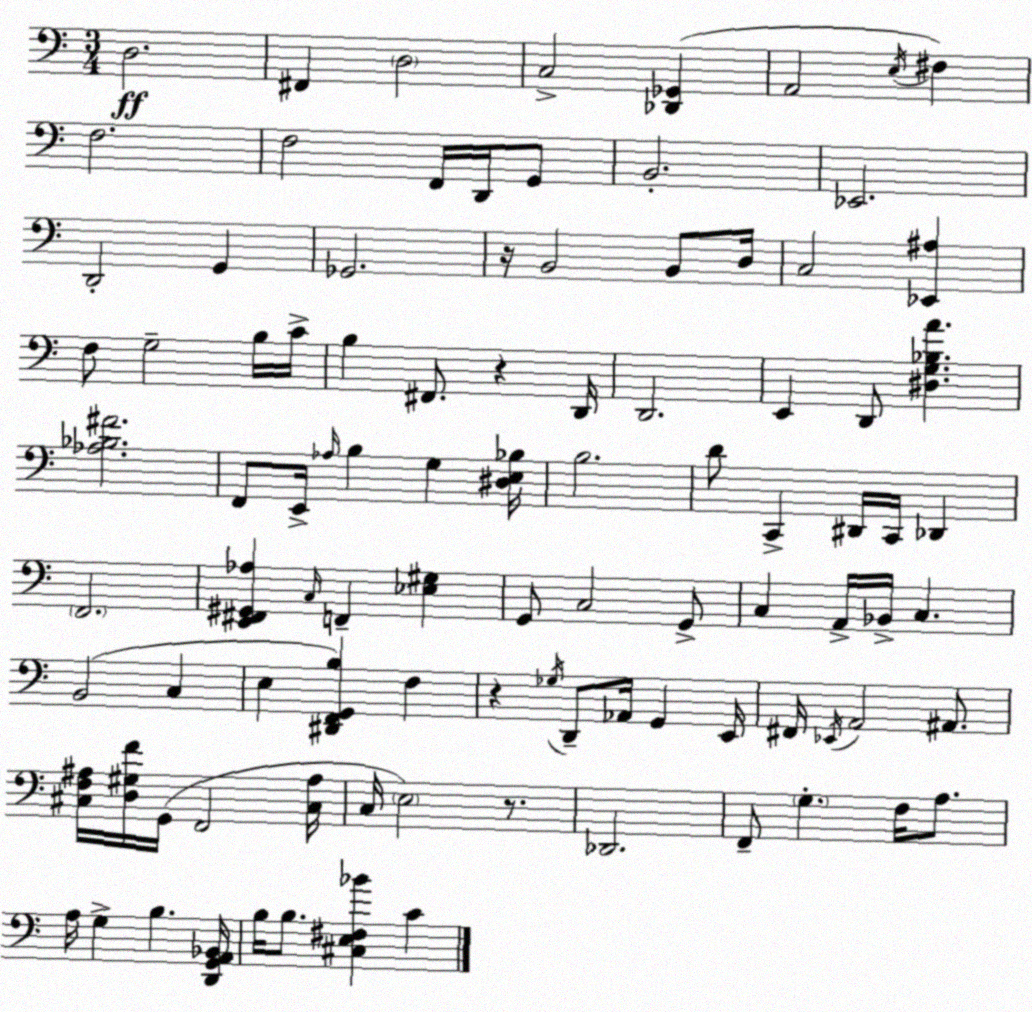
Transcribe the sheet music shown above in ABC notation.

X:1
T:
M:3/4
L:1/8
K:Am clef=bass
!ff!D,6 | ^F,,2 D,4 | !accent!C,4 ([_D,,_G,,]2 | A,,4 {/E,/2} ^F,2) |
F,6 | F,4 F,,/2 D,,/2 G,, | .B,,6 | _E,,6 |
.D,,4 G,,2 | _G,,6 | z/2 B,,4 B,, D,/2 | C,4 [_E,,^A,]2 |
F, !tenuto!G,4 B,/2 !accent!C/2 | B,2 ^F,,3/2 z2 D,,/2 | D,,6 | E,,2 D,, [^D,G,_B,A]3 |
[_A,_B,^F]6 | F,, !accent!E,,/2 {_A,/2} B,2 G,2 [^D,E,_B,]/2 | B,6 | D !accent!C,,2 ^D,,/2 C,,/2 _D,,2 |
F,,6 | [E,,^F,,^G,,_A,]2 {C,/2} !tenuto!=F,,2 [_E,^G,]2 | G,, C,4 !accent!G,, | C,2 !accent!A,,/2 !accent!_B,,/2 C,3 |
(B,,4 C,2 | E,2 [^D,,F,,G,,B,]2) F,2 | z2 {/_G,/2} !tenuto!D,, _A,,/2 =G,,2 E,,/2 | ^F,,/2 {/_E,,/2} A,,4 ^A,,3/2 |
[^C,F,^A,]/2 [D,^G,F]/2 (=G,,/2 F,,4 [^C,^A,]/2 | C,/2 E,4) z3/2 | _D,,6 | !tenuto!F,, .G,3 F,/2 A,3/2 |
A,/2 !accent!G,2 B,3 [D,,G,,A,,_B,,]/2 | B,/2 B,3/2 [^C,E,^F,_B]2 =C2 |]